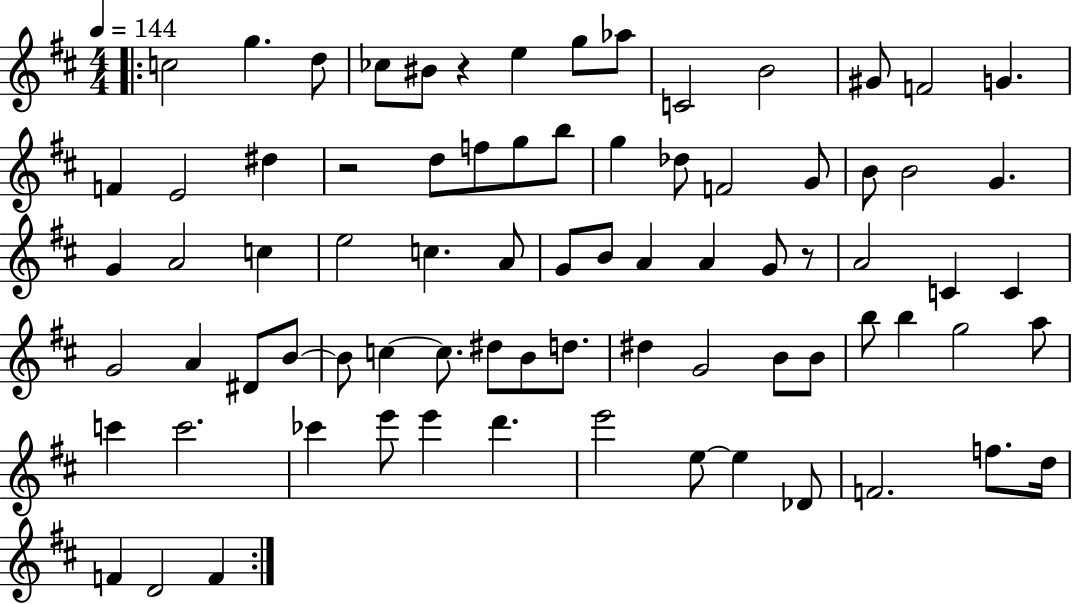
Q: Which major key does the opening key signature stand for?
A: D major